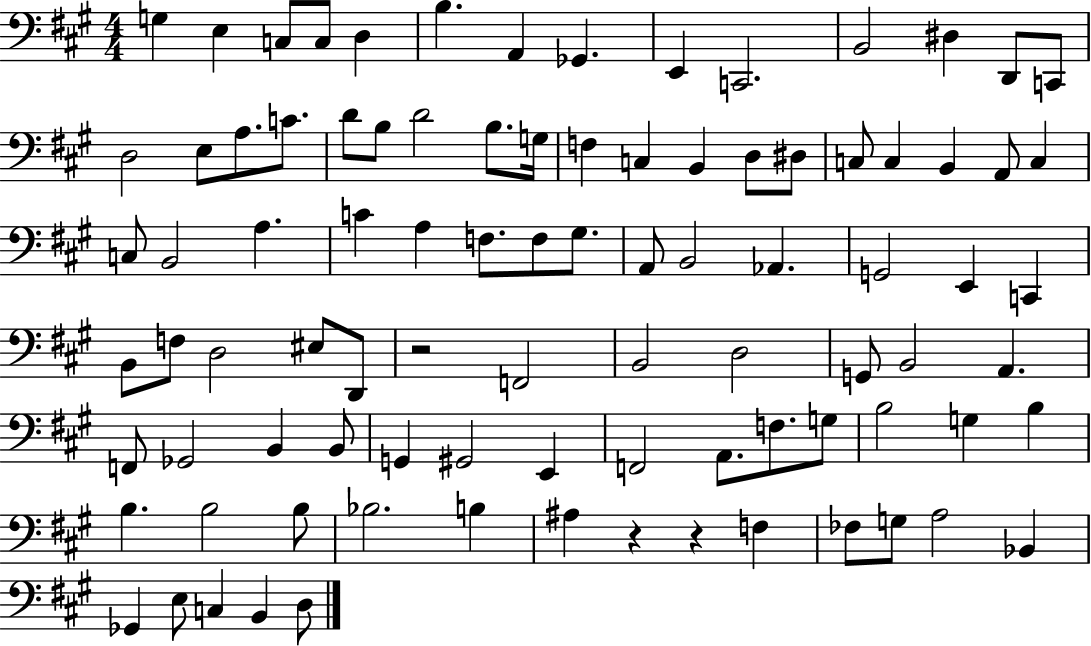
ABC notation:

X:1
T:
M:4/4
L:1/8
K:A clef=bass
=G,2 E,2 =C, =C, D,2 | B,3 A,,2 _G,,3 | E,,2 =C,,6 | B,,4 ^D,2 =D,, =C,, |
D,4 E, A,3/2 =C3/2 | D B, D4 B,3/2 =G,/2 | =F,2 =C,2 B,,2 D, ^D, | =C, =C,2 B,,2 A,, =C,2 |
=C, B,,4 A,3 | =C2 A,2 =F,3/2 =F, G,3/2 | A,, B,,4 _A,,3 | =G,,4 E,,2 =C,,2 |
B,, =F, D,4 ^E, D,, | z4 =F,,4 | B,,4 D,4 | =G,, B,,4 A,,3 |
=F,, _G,,4 B,,2 B,, | =G,,2 ^G,,4 E,,2 | =F,,4 A,,3/2 =F,3/2 =G, | B,4 =G,2 B,2 |
B,3 B,4 B, | _B,6 =B,2 | ^A,2 z2 z2 =F,2 | _F, =G, A,4 _B,,2 |
_G,,2 E, =C,2 B,,2 D, |]